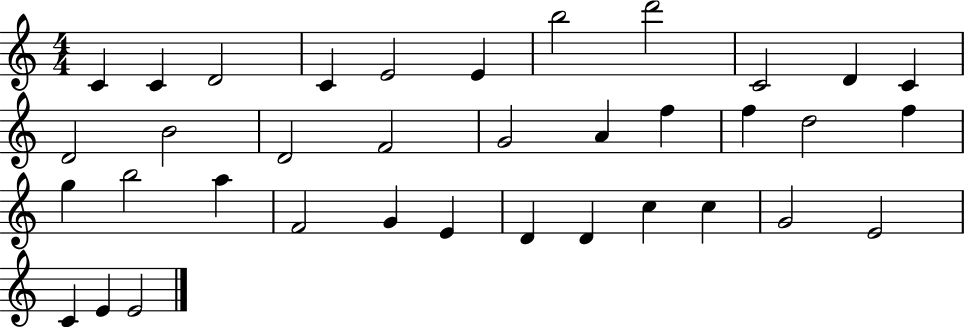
C4/q C4/q D4/h C4/q E4/h E4/q B5/h D6/h C4/h D4/q C4/q D4/h B4/h D4/h F4/h G4/h A4/q F5/q F5/q D5/h F5/q G5/q B5/h A5/q F4/h G4/q E4/q D4/q D4/q C5/q C5/q G4/h E4/h C4/q E4/q E4/h